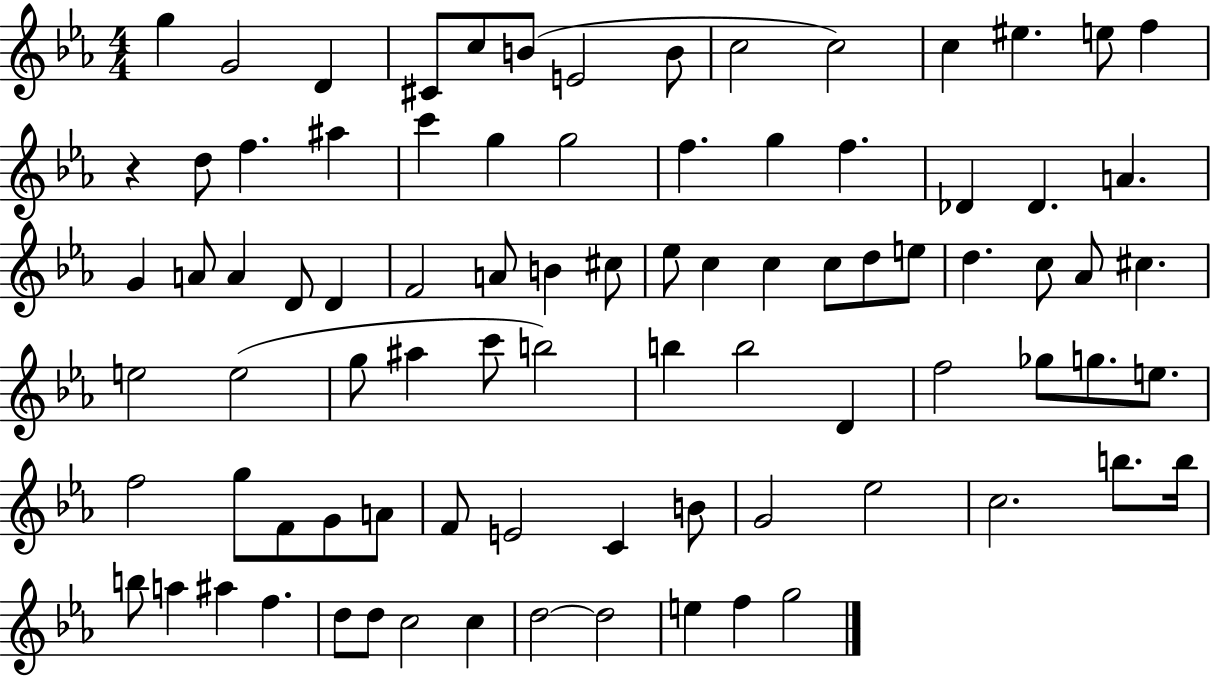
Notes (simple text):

G5/q G4/h D4/q C#4/e C5/e B4/e E4/h B4/e C5/h C5/h C5/q E#5/q. E5/e F5/q R/q D5/e F5/q. A#5/q C6/q G5/q G5/h F5/q. G5/q F5/q. Db4/q Db4/q. A4/q. G4/q A4/e A4/q D4/e D4/q F4/h A4/e B4/q C#5/e Eb5/e C5/q C5/q C5/e D5/e E5/e D5/q. C5/e Ab4/e C#5/q. E5/h E5/h G5/e A#5/q C6/e B5/h B5/q B5/h D4/q F5/h Gb5/e G5/e. E5/e. F5/h G5/e F4/e G4/e A4/e F4/e E4/h C4/q B4/e G4/h Eb5/h C5/h. B5/e. B5/s B5/e A5/q A#5/q F5/q. D5/e D5/e C5/h C5/q D5/h D5/h E5/q F5/q G5/h